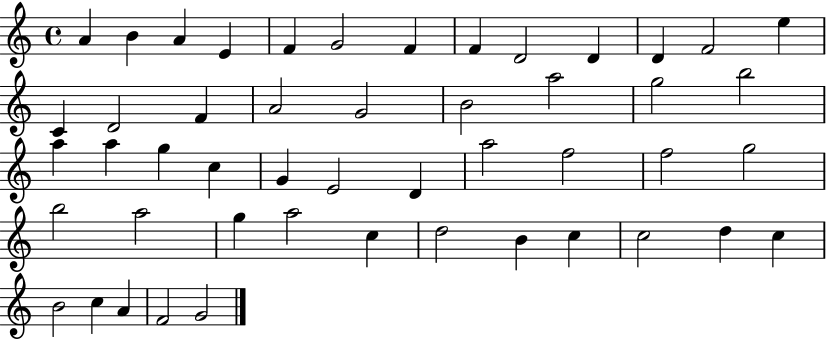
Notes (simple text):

A4/q B4/q A4/q E4/q F4/q G4/h F4/q F4/q D4/h D4/q D4/q F4/h E5/q C4/q D4/h F4/q A4/h G4/h B4/h A5/h G5/h B5/h A5/q A5/q G5/q C5/q G4/q E4/h D4/q A5/h F5/h F5/h G5/h B5/h A5/h G5/q A5/h C5/q D5/h B4/q C5/q C5/h D5/q C5/q B4/h C5/q A4/q F4/h G4/h